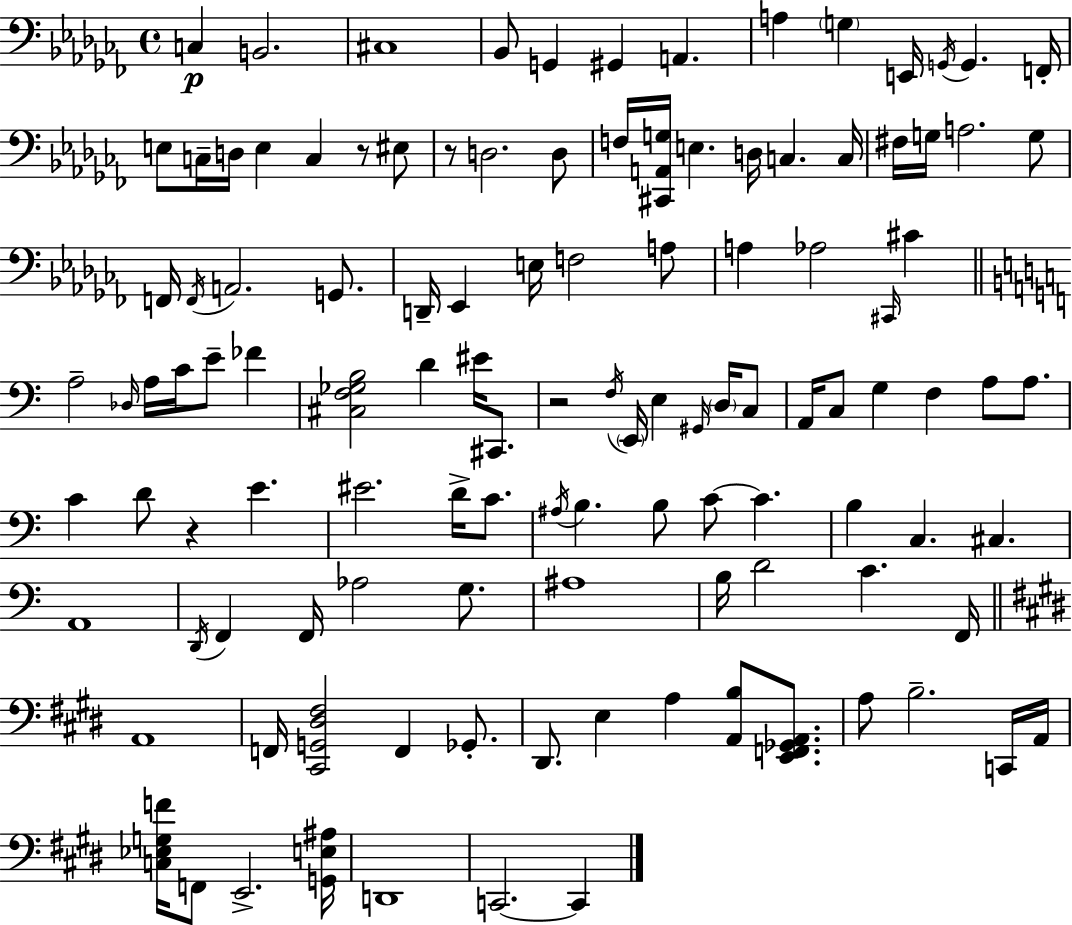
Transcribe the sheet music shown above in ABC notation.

X:1
T:
M:C
L:1/8
K:Abm clef=bass
!p!=C,2 =B,,6 | ^C,8 | B,, =G,,2 ^G,,2 =A,,3 | =A,2 =G,2 =E,,/2 {/=G,,/2} =G,,3 .=F,,/2 |
=E, !tenuto!=C,/2 =D,/2 =E,2 =C,2 z ^E, | z =D,6 =D, | =F,/2 [^C,,=A,,=G,]/2 =E,3 =D,/2 =C,3 =C,/2 | ^F,/2 =G,/2 =A,6 =G, |
=F,,/2 {/=F,,/2} =A,,6 =G,,3/2 | !tenuto!=D,,/2 E,,2 =E,/2 =F,4 =A, | =A,2 _A,4 {^C,,/2} ^C2 ||
K:C clef=bass
!tenuto!A,4 {_D,/2} A,/2 C/2 !tenuto!E _F2 | [^C,F,_G,B,]4 D2 ^E/2 ^C,,3/2 | z4 {/F,/2} E,,/2 E,2 {^G,,/2} D,/2 C, | A,,/2 C, G,2 F,2 A, A,3/2 |
C2 D z2 E3 | ^E6 !accent!D/2 C3/2 | {/^A,/2} B,3 B, C- C3 | B,2 C,3 ^C,3 |
A,,8 | {/D,,/2} F,,2 F,,/2 _A,4 G,3/2 | ^A,8 | B,/2 D4 C3 F,,/2 ||
K:E clef=bass
A,,8 | =F,,/2 [C,,=G,,D,^F,]4 =F,,2 ._G,,3/2 | D,,3/2 E,2 A,2 [A,,B,] [E,,=F,,_G,,A,,]3/2 | A, !tenuto!B,6 =C,,/2 A,,/2 |
[=C,_E,=G,=F]/2 =F,, !accent!=E,,6 [=G,,=E,^A,]/2 | =D,,8 | =C,,6- =C,,2 |]